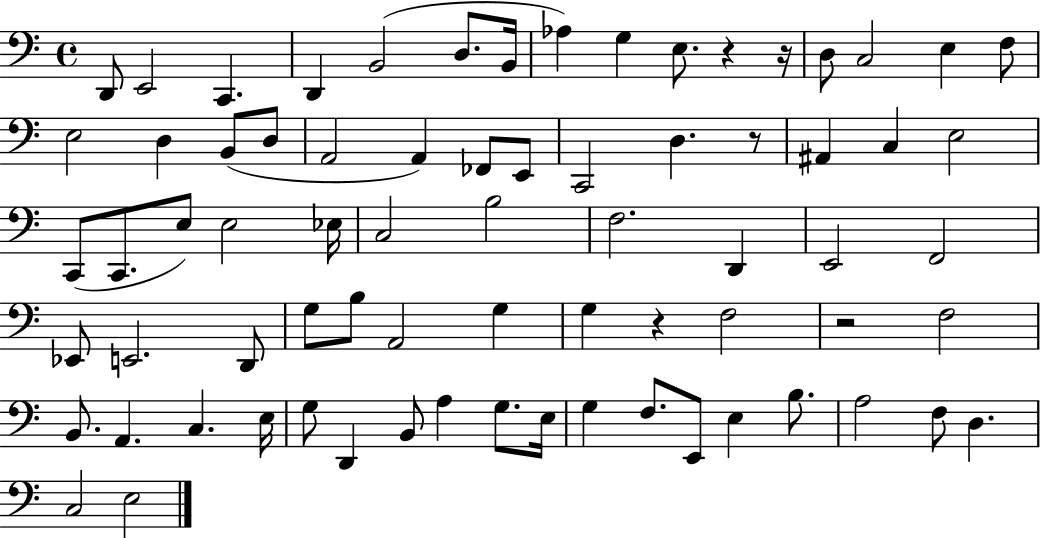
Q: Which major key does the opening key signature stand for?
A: C major